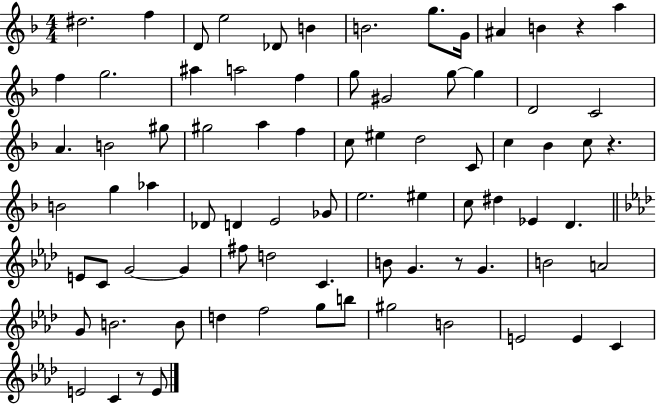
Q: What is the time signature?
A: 4/4